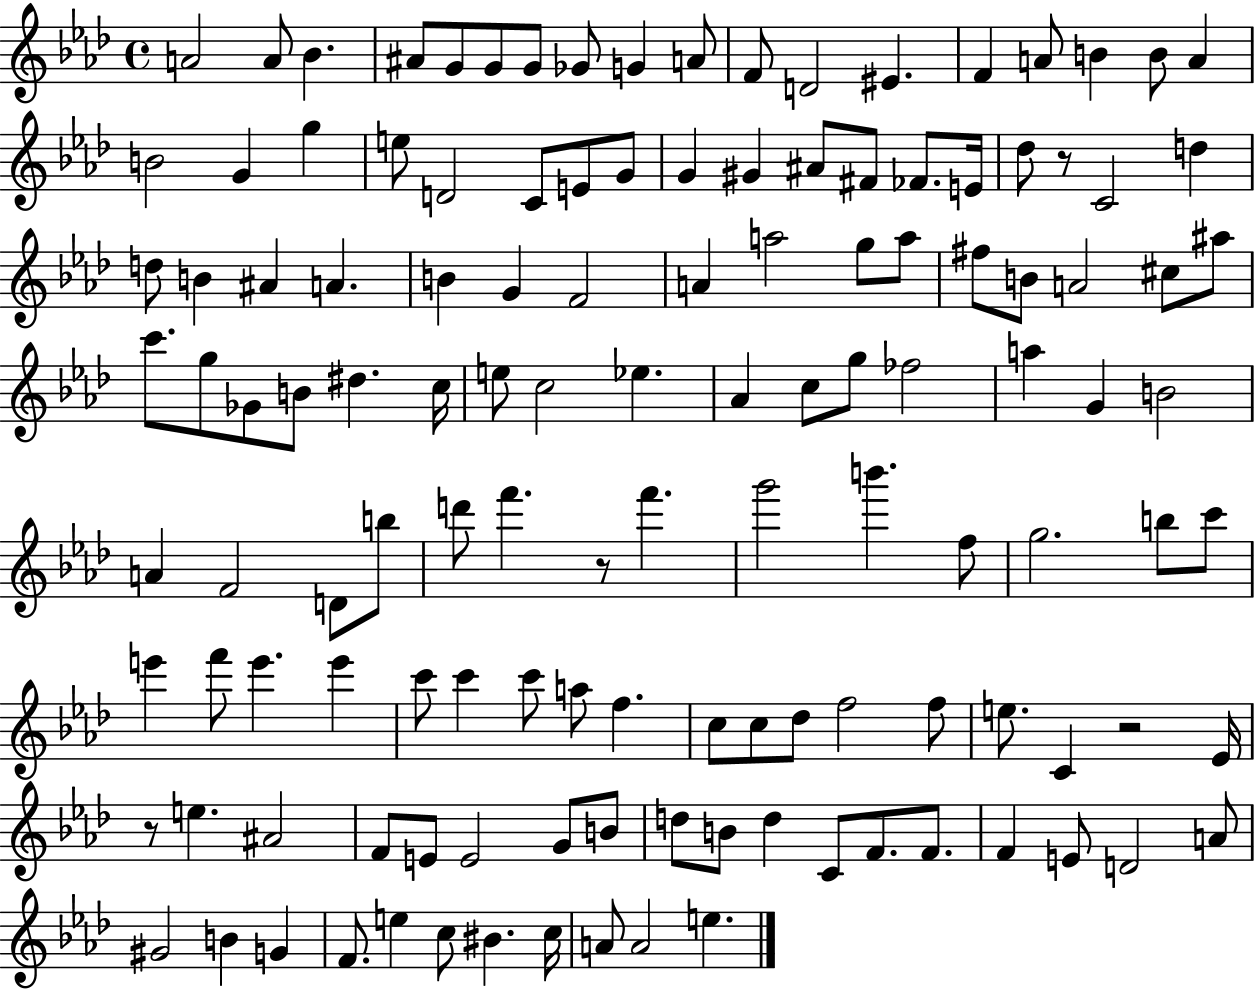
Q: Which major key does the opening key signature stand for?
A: Ab major